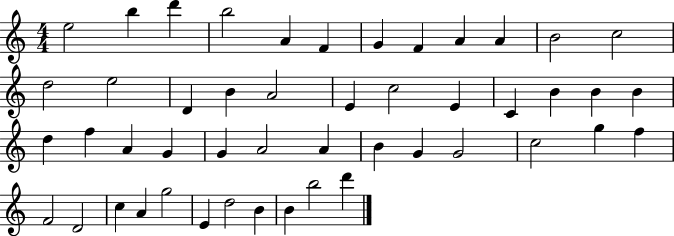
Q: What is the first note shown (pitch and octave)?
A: E5